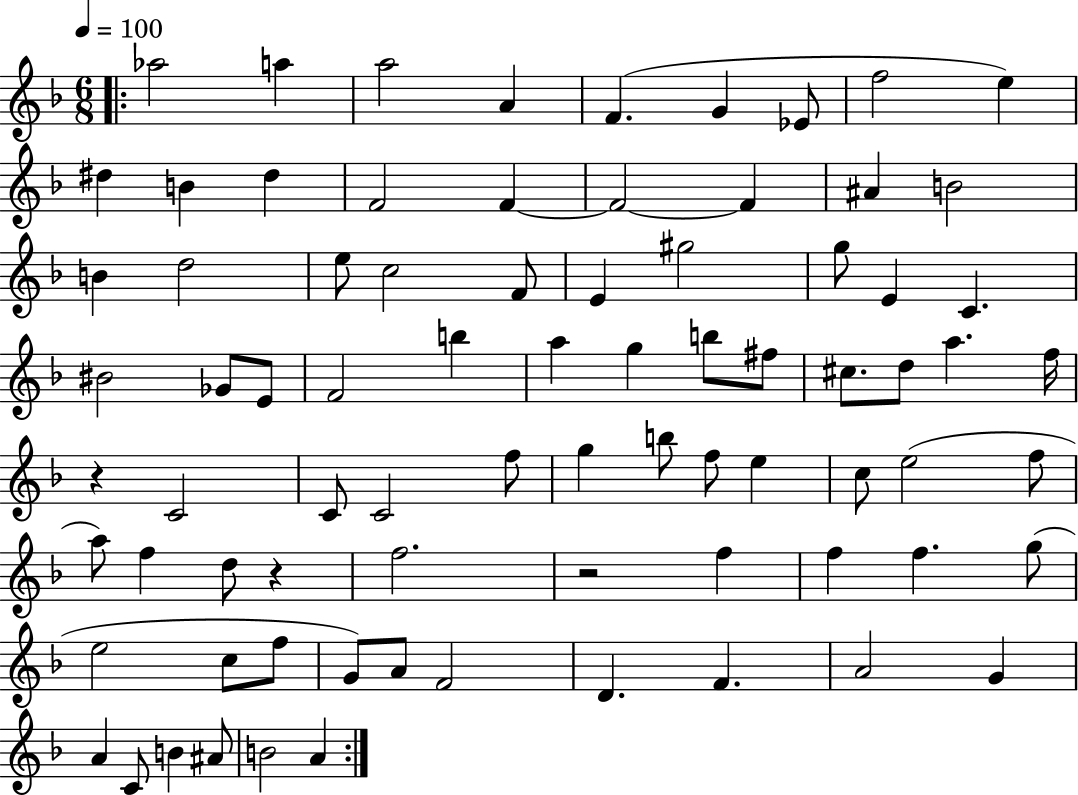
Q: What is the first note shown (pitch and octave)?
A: Ab5